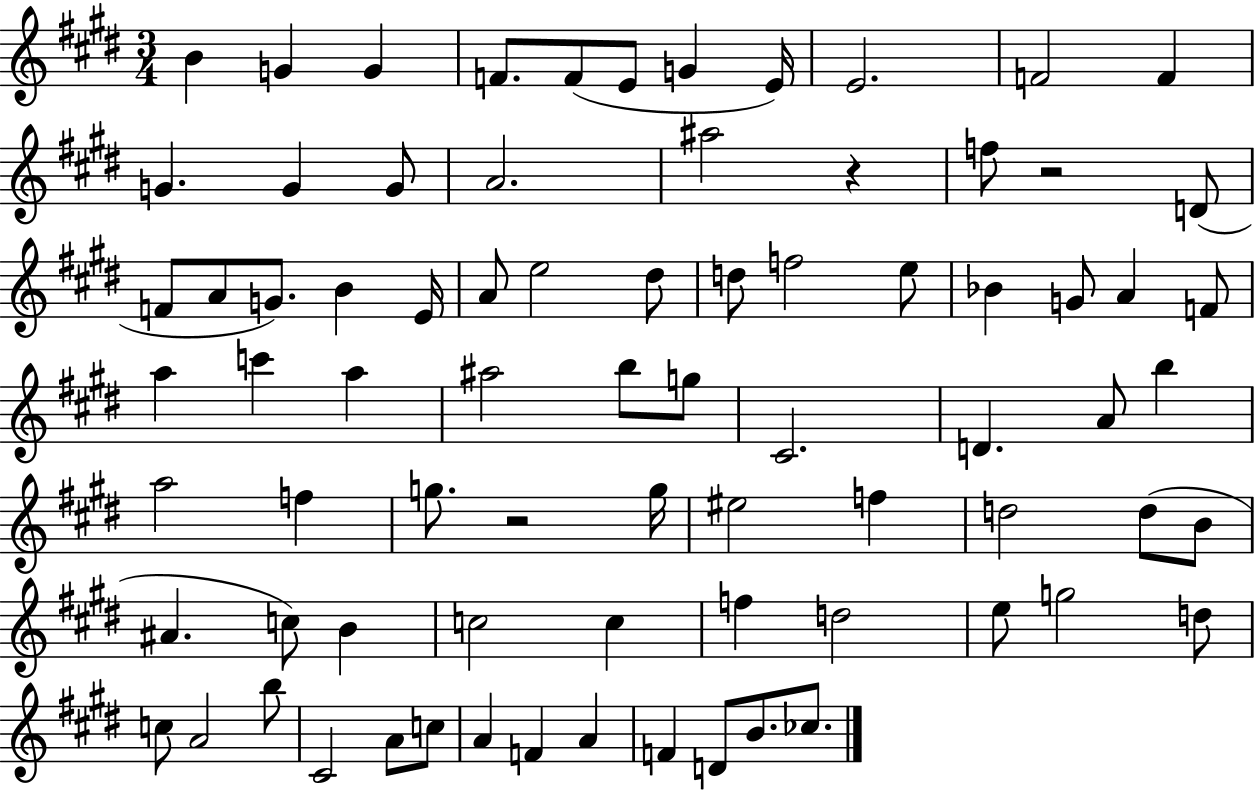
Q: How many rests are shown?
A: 3